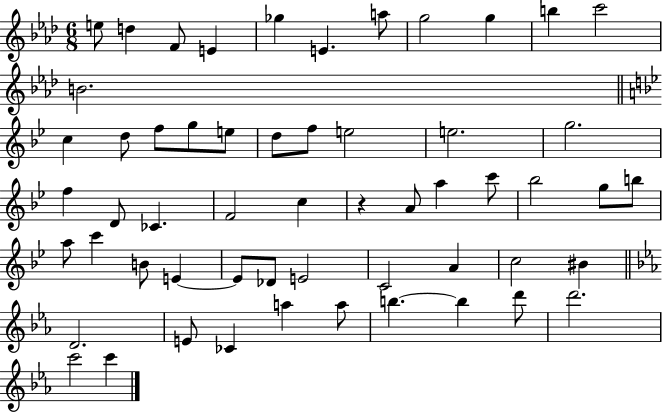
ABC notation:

X:1
T:
M:6/8
L:1/8
K:Ab
=e =d2 F =E2 | _g2 =E3 =a | g4 g2 | =b2 c'4 |
=B6 ||
K:Bb
c2 d f g =e | d f =e4 | =e6 | g6 |
f2 D _C3 | F4 c2 | z2 A a2 c' | b4 g =b |
a c'2 =B =E2- | =E _D =E4 | C4 A2 | c4 ^B2 ||
K:Cm
D6 | =E _C2 =a2 =a | =b3- =b2 d' | d'6 |
c'4 c'2 |]